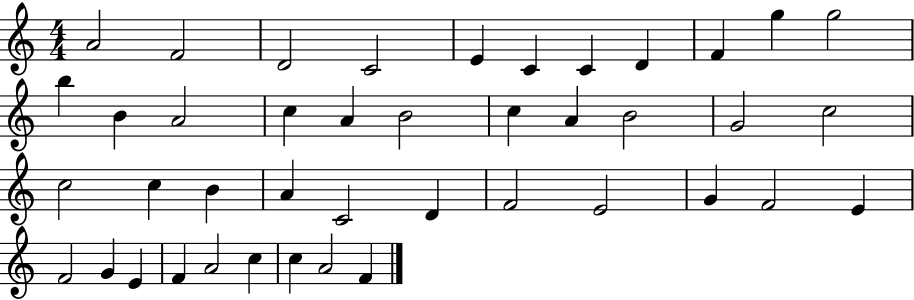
X:1
T:
M:4/4
L:1/8
K:C
A4 F4 | D4 C4 | E2 C2 C2 D2 | F2 g2 g4 |
b2 B2 A4 | c2 A2 B4 | c2 A2 B4 | G4 c4 |
c4 c2 B2 | A2 C4 D2 | F4 E4 | G2 F4 E2 |
F4 G2 E2 | F2 A4 c2 | c2 A4 F2 |]